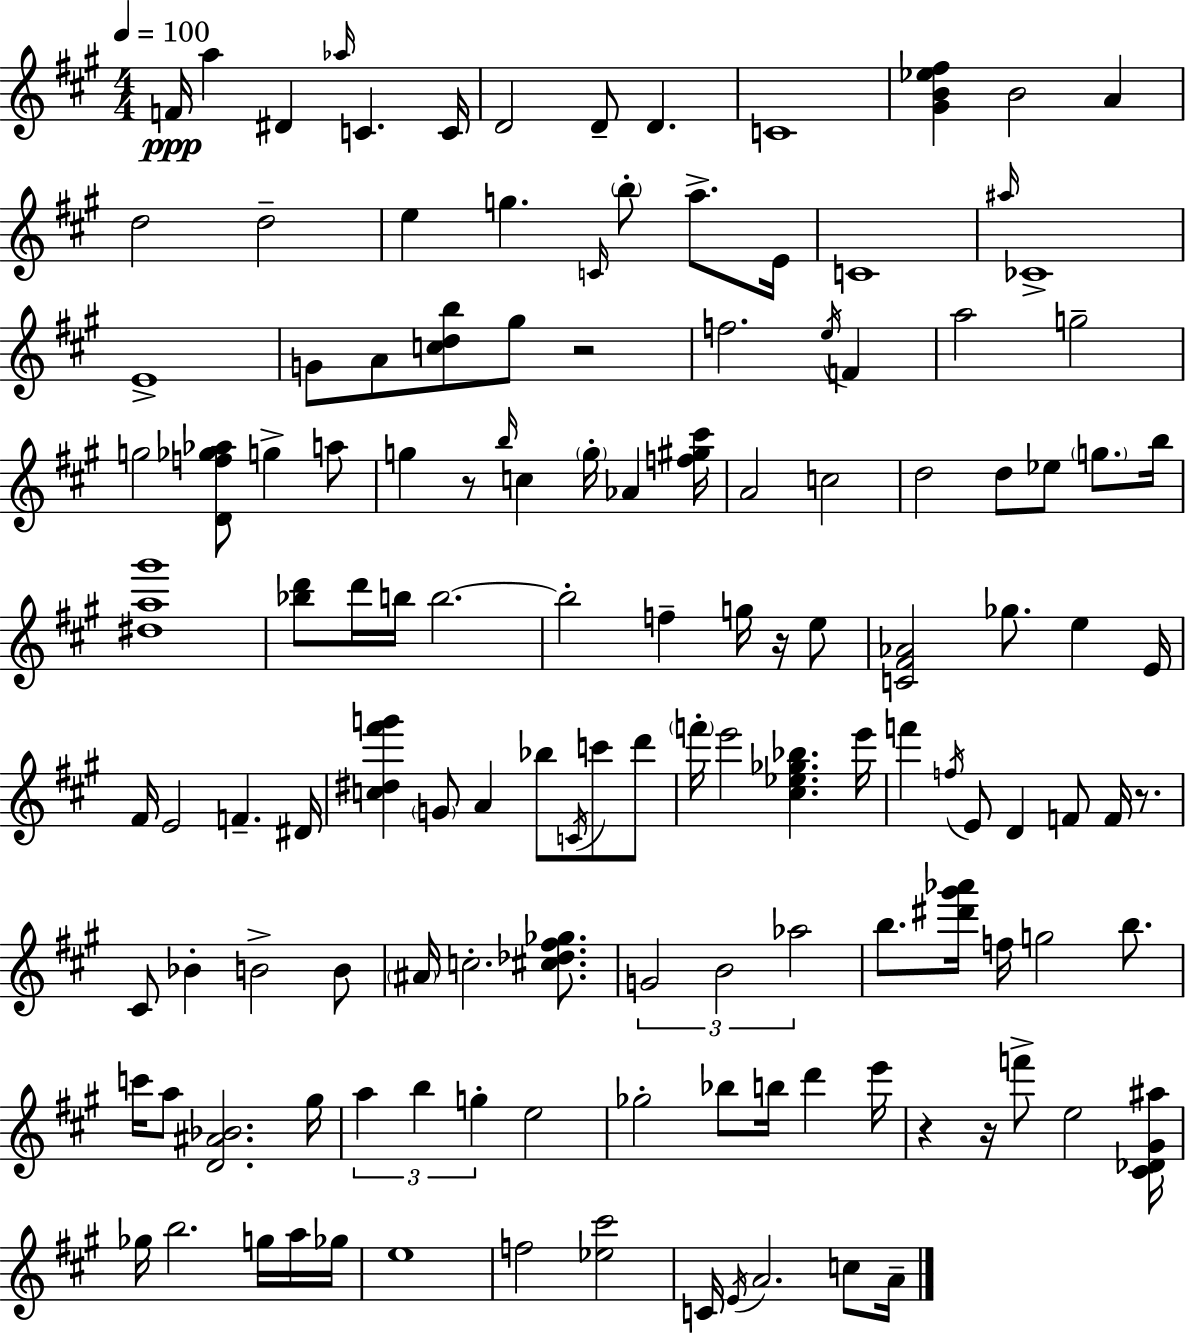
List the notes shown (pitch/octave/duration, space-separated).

F4/s A5/q D#4/q {Ab5/s} C4/q. C4/s D4/h D4/e D4/q. C4/w [G#4,B4,Eb5,F#5]/q B4/h A4/q D5/h D5/h E5/q G5/q. {C4/s} B5/e A5/e. E4/s C4/w {A#5/s} Cb4/w E4/w G4/e A4/e [C5,D5,B5]/e G#5/e R/h F5/h. {E5/s} F4/q A5/h G5/h G5/h [D4,F5,Gb5,Ab5]/e G5/q A5/e G5/q R/e {B5/s} C5/q G5/s Ab4/q [F5,G#5,C#6]/s A4/h C5/h D5/h D5/e Eb5/e G5/e. B5/s [D#5,A5,G#6]/w [Bb5,D6]/e D6/s B5/s B5/h. B5/h F5/q G5/s R/s E5/e [C4,F#4,Ab4]/h Gb5/e. E5/q E4/s F#4/s E4/h F4/q. D#4/s [C5,D#5,F#6,G6]/q G4/e A4/q Bb5/e {C4/s} C6/e D6/e F6/s E6/h [C#5,Eb5,Gb5,Bb5]/q. E6/s F6/q {F5/s} E4/e D4/q F4/e F4/s R/e. C#4/e Bb4/q B4/h B4/e A#4/s C5/h. [C#5,Db5,F#5,Gb5]/e. 3(G4/h B4/h Ab5/h) B5/e. [D#6,G#6,Ab6]/s F5/s G5/h B5/e. C6/s A5/e [D4,A#4,Bb4]/h. G#5/s 3(A5/q B5/q G5/q) E5/h Gb5/h Bb5/e B5/s D6/q E6/s R/q R/s F6/e E5/h [C#4,Db4,G#4,A#5]/s Gb5/s B5/h. G5/s A5/s Gb5/s E5/w F5/h [Eb5,C#6]/h C4/s {E4/s} A4/h. C5/e A4/s